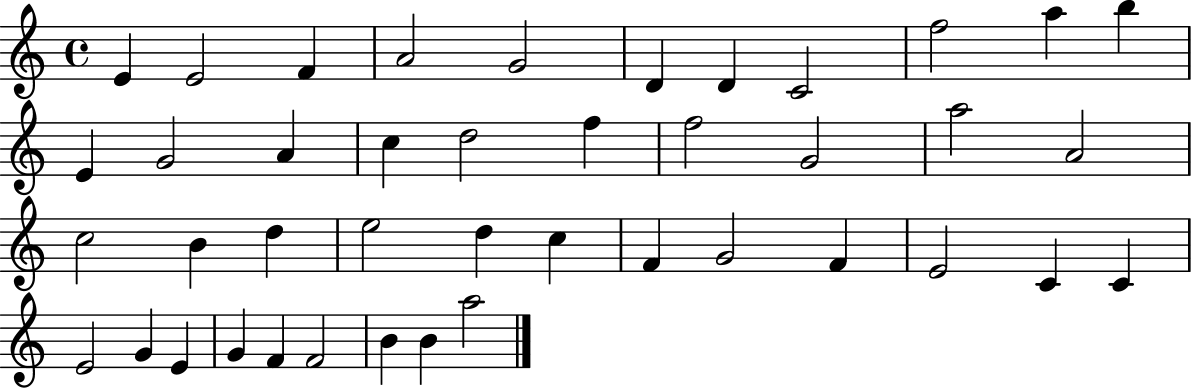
{
  \clef treble
  \time 4/4
  \defaultTimeSignature
  \key c \major
  e'4 e'2 f'4 | a'2 g'2 | d'4 d'4 c'2 | f''2 a''4 b''4 | \break e'4 g'2 a'4 | c''4 d''2 f''4 | f''2 g'2 | a''2 a'2 | \break c''2 b'4 d''4 | e''2 d''4 c''4 | f'4 g'2 f'4 | e'2 c'4 c'4 | \break e'2 g'4 e'4 | g'4 f'4 f'2 | b'4 b'4 a''2 | \bar "|."
}